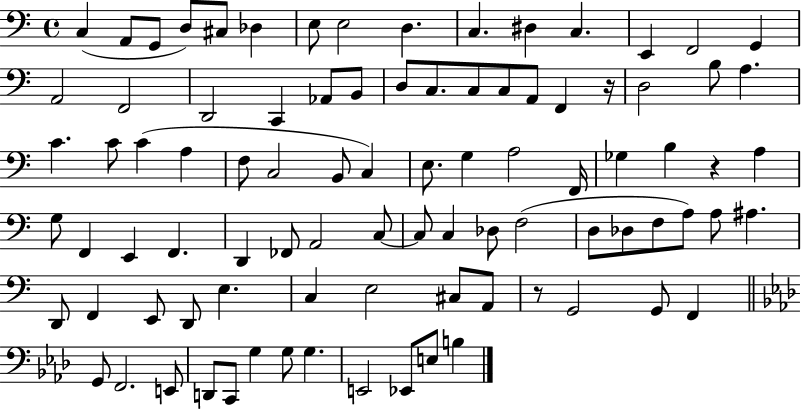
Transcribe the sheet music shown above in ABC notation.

X:1
T:
M:C
L:1/8
K:C clef=bass
(C,2 A,, G,, D,) ^C, _D,2 | E, E,4 D,3 | C,3 ^D,2 C,3 | E,,2 F,,4 G,,2 |
A,,4 F,,4 | D,,4 C,,2 _A,, B,, | D, C,3/2 C, C, A,, F,,2 z/2 | D,4 B, A,3 |
C3 C (C2 A,2 | F, C,4 B,, C,2) | E,3/2 G,2 A,4 F,,/2 | _G,2 B,2 z2 A,2 |
G, F,,2 E,,2 F,,3 | D,,2 _F,, A,,4 C,- | C, C,2 _D, (F,4 | D, _D, F, A,) A, ^A,3 |
D,, F,,2 E,, D,, E,3 | C,2 E,4 ^C, A,, | z G,,4 G,, F,,2 ||
K:Fm clef=bass
G,, F,,6 =E,, | =D,, C,, G,2 G, G,3 | =E,,4 _E,, =E, =B,2 |]